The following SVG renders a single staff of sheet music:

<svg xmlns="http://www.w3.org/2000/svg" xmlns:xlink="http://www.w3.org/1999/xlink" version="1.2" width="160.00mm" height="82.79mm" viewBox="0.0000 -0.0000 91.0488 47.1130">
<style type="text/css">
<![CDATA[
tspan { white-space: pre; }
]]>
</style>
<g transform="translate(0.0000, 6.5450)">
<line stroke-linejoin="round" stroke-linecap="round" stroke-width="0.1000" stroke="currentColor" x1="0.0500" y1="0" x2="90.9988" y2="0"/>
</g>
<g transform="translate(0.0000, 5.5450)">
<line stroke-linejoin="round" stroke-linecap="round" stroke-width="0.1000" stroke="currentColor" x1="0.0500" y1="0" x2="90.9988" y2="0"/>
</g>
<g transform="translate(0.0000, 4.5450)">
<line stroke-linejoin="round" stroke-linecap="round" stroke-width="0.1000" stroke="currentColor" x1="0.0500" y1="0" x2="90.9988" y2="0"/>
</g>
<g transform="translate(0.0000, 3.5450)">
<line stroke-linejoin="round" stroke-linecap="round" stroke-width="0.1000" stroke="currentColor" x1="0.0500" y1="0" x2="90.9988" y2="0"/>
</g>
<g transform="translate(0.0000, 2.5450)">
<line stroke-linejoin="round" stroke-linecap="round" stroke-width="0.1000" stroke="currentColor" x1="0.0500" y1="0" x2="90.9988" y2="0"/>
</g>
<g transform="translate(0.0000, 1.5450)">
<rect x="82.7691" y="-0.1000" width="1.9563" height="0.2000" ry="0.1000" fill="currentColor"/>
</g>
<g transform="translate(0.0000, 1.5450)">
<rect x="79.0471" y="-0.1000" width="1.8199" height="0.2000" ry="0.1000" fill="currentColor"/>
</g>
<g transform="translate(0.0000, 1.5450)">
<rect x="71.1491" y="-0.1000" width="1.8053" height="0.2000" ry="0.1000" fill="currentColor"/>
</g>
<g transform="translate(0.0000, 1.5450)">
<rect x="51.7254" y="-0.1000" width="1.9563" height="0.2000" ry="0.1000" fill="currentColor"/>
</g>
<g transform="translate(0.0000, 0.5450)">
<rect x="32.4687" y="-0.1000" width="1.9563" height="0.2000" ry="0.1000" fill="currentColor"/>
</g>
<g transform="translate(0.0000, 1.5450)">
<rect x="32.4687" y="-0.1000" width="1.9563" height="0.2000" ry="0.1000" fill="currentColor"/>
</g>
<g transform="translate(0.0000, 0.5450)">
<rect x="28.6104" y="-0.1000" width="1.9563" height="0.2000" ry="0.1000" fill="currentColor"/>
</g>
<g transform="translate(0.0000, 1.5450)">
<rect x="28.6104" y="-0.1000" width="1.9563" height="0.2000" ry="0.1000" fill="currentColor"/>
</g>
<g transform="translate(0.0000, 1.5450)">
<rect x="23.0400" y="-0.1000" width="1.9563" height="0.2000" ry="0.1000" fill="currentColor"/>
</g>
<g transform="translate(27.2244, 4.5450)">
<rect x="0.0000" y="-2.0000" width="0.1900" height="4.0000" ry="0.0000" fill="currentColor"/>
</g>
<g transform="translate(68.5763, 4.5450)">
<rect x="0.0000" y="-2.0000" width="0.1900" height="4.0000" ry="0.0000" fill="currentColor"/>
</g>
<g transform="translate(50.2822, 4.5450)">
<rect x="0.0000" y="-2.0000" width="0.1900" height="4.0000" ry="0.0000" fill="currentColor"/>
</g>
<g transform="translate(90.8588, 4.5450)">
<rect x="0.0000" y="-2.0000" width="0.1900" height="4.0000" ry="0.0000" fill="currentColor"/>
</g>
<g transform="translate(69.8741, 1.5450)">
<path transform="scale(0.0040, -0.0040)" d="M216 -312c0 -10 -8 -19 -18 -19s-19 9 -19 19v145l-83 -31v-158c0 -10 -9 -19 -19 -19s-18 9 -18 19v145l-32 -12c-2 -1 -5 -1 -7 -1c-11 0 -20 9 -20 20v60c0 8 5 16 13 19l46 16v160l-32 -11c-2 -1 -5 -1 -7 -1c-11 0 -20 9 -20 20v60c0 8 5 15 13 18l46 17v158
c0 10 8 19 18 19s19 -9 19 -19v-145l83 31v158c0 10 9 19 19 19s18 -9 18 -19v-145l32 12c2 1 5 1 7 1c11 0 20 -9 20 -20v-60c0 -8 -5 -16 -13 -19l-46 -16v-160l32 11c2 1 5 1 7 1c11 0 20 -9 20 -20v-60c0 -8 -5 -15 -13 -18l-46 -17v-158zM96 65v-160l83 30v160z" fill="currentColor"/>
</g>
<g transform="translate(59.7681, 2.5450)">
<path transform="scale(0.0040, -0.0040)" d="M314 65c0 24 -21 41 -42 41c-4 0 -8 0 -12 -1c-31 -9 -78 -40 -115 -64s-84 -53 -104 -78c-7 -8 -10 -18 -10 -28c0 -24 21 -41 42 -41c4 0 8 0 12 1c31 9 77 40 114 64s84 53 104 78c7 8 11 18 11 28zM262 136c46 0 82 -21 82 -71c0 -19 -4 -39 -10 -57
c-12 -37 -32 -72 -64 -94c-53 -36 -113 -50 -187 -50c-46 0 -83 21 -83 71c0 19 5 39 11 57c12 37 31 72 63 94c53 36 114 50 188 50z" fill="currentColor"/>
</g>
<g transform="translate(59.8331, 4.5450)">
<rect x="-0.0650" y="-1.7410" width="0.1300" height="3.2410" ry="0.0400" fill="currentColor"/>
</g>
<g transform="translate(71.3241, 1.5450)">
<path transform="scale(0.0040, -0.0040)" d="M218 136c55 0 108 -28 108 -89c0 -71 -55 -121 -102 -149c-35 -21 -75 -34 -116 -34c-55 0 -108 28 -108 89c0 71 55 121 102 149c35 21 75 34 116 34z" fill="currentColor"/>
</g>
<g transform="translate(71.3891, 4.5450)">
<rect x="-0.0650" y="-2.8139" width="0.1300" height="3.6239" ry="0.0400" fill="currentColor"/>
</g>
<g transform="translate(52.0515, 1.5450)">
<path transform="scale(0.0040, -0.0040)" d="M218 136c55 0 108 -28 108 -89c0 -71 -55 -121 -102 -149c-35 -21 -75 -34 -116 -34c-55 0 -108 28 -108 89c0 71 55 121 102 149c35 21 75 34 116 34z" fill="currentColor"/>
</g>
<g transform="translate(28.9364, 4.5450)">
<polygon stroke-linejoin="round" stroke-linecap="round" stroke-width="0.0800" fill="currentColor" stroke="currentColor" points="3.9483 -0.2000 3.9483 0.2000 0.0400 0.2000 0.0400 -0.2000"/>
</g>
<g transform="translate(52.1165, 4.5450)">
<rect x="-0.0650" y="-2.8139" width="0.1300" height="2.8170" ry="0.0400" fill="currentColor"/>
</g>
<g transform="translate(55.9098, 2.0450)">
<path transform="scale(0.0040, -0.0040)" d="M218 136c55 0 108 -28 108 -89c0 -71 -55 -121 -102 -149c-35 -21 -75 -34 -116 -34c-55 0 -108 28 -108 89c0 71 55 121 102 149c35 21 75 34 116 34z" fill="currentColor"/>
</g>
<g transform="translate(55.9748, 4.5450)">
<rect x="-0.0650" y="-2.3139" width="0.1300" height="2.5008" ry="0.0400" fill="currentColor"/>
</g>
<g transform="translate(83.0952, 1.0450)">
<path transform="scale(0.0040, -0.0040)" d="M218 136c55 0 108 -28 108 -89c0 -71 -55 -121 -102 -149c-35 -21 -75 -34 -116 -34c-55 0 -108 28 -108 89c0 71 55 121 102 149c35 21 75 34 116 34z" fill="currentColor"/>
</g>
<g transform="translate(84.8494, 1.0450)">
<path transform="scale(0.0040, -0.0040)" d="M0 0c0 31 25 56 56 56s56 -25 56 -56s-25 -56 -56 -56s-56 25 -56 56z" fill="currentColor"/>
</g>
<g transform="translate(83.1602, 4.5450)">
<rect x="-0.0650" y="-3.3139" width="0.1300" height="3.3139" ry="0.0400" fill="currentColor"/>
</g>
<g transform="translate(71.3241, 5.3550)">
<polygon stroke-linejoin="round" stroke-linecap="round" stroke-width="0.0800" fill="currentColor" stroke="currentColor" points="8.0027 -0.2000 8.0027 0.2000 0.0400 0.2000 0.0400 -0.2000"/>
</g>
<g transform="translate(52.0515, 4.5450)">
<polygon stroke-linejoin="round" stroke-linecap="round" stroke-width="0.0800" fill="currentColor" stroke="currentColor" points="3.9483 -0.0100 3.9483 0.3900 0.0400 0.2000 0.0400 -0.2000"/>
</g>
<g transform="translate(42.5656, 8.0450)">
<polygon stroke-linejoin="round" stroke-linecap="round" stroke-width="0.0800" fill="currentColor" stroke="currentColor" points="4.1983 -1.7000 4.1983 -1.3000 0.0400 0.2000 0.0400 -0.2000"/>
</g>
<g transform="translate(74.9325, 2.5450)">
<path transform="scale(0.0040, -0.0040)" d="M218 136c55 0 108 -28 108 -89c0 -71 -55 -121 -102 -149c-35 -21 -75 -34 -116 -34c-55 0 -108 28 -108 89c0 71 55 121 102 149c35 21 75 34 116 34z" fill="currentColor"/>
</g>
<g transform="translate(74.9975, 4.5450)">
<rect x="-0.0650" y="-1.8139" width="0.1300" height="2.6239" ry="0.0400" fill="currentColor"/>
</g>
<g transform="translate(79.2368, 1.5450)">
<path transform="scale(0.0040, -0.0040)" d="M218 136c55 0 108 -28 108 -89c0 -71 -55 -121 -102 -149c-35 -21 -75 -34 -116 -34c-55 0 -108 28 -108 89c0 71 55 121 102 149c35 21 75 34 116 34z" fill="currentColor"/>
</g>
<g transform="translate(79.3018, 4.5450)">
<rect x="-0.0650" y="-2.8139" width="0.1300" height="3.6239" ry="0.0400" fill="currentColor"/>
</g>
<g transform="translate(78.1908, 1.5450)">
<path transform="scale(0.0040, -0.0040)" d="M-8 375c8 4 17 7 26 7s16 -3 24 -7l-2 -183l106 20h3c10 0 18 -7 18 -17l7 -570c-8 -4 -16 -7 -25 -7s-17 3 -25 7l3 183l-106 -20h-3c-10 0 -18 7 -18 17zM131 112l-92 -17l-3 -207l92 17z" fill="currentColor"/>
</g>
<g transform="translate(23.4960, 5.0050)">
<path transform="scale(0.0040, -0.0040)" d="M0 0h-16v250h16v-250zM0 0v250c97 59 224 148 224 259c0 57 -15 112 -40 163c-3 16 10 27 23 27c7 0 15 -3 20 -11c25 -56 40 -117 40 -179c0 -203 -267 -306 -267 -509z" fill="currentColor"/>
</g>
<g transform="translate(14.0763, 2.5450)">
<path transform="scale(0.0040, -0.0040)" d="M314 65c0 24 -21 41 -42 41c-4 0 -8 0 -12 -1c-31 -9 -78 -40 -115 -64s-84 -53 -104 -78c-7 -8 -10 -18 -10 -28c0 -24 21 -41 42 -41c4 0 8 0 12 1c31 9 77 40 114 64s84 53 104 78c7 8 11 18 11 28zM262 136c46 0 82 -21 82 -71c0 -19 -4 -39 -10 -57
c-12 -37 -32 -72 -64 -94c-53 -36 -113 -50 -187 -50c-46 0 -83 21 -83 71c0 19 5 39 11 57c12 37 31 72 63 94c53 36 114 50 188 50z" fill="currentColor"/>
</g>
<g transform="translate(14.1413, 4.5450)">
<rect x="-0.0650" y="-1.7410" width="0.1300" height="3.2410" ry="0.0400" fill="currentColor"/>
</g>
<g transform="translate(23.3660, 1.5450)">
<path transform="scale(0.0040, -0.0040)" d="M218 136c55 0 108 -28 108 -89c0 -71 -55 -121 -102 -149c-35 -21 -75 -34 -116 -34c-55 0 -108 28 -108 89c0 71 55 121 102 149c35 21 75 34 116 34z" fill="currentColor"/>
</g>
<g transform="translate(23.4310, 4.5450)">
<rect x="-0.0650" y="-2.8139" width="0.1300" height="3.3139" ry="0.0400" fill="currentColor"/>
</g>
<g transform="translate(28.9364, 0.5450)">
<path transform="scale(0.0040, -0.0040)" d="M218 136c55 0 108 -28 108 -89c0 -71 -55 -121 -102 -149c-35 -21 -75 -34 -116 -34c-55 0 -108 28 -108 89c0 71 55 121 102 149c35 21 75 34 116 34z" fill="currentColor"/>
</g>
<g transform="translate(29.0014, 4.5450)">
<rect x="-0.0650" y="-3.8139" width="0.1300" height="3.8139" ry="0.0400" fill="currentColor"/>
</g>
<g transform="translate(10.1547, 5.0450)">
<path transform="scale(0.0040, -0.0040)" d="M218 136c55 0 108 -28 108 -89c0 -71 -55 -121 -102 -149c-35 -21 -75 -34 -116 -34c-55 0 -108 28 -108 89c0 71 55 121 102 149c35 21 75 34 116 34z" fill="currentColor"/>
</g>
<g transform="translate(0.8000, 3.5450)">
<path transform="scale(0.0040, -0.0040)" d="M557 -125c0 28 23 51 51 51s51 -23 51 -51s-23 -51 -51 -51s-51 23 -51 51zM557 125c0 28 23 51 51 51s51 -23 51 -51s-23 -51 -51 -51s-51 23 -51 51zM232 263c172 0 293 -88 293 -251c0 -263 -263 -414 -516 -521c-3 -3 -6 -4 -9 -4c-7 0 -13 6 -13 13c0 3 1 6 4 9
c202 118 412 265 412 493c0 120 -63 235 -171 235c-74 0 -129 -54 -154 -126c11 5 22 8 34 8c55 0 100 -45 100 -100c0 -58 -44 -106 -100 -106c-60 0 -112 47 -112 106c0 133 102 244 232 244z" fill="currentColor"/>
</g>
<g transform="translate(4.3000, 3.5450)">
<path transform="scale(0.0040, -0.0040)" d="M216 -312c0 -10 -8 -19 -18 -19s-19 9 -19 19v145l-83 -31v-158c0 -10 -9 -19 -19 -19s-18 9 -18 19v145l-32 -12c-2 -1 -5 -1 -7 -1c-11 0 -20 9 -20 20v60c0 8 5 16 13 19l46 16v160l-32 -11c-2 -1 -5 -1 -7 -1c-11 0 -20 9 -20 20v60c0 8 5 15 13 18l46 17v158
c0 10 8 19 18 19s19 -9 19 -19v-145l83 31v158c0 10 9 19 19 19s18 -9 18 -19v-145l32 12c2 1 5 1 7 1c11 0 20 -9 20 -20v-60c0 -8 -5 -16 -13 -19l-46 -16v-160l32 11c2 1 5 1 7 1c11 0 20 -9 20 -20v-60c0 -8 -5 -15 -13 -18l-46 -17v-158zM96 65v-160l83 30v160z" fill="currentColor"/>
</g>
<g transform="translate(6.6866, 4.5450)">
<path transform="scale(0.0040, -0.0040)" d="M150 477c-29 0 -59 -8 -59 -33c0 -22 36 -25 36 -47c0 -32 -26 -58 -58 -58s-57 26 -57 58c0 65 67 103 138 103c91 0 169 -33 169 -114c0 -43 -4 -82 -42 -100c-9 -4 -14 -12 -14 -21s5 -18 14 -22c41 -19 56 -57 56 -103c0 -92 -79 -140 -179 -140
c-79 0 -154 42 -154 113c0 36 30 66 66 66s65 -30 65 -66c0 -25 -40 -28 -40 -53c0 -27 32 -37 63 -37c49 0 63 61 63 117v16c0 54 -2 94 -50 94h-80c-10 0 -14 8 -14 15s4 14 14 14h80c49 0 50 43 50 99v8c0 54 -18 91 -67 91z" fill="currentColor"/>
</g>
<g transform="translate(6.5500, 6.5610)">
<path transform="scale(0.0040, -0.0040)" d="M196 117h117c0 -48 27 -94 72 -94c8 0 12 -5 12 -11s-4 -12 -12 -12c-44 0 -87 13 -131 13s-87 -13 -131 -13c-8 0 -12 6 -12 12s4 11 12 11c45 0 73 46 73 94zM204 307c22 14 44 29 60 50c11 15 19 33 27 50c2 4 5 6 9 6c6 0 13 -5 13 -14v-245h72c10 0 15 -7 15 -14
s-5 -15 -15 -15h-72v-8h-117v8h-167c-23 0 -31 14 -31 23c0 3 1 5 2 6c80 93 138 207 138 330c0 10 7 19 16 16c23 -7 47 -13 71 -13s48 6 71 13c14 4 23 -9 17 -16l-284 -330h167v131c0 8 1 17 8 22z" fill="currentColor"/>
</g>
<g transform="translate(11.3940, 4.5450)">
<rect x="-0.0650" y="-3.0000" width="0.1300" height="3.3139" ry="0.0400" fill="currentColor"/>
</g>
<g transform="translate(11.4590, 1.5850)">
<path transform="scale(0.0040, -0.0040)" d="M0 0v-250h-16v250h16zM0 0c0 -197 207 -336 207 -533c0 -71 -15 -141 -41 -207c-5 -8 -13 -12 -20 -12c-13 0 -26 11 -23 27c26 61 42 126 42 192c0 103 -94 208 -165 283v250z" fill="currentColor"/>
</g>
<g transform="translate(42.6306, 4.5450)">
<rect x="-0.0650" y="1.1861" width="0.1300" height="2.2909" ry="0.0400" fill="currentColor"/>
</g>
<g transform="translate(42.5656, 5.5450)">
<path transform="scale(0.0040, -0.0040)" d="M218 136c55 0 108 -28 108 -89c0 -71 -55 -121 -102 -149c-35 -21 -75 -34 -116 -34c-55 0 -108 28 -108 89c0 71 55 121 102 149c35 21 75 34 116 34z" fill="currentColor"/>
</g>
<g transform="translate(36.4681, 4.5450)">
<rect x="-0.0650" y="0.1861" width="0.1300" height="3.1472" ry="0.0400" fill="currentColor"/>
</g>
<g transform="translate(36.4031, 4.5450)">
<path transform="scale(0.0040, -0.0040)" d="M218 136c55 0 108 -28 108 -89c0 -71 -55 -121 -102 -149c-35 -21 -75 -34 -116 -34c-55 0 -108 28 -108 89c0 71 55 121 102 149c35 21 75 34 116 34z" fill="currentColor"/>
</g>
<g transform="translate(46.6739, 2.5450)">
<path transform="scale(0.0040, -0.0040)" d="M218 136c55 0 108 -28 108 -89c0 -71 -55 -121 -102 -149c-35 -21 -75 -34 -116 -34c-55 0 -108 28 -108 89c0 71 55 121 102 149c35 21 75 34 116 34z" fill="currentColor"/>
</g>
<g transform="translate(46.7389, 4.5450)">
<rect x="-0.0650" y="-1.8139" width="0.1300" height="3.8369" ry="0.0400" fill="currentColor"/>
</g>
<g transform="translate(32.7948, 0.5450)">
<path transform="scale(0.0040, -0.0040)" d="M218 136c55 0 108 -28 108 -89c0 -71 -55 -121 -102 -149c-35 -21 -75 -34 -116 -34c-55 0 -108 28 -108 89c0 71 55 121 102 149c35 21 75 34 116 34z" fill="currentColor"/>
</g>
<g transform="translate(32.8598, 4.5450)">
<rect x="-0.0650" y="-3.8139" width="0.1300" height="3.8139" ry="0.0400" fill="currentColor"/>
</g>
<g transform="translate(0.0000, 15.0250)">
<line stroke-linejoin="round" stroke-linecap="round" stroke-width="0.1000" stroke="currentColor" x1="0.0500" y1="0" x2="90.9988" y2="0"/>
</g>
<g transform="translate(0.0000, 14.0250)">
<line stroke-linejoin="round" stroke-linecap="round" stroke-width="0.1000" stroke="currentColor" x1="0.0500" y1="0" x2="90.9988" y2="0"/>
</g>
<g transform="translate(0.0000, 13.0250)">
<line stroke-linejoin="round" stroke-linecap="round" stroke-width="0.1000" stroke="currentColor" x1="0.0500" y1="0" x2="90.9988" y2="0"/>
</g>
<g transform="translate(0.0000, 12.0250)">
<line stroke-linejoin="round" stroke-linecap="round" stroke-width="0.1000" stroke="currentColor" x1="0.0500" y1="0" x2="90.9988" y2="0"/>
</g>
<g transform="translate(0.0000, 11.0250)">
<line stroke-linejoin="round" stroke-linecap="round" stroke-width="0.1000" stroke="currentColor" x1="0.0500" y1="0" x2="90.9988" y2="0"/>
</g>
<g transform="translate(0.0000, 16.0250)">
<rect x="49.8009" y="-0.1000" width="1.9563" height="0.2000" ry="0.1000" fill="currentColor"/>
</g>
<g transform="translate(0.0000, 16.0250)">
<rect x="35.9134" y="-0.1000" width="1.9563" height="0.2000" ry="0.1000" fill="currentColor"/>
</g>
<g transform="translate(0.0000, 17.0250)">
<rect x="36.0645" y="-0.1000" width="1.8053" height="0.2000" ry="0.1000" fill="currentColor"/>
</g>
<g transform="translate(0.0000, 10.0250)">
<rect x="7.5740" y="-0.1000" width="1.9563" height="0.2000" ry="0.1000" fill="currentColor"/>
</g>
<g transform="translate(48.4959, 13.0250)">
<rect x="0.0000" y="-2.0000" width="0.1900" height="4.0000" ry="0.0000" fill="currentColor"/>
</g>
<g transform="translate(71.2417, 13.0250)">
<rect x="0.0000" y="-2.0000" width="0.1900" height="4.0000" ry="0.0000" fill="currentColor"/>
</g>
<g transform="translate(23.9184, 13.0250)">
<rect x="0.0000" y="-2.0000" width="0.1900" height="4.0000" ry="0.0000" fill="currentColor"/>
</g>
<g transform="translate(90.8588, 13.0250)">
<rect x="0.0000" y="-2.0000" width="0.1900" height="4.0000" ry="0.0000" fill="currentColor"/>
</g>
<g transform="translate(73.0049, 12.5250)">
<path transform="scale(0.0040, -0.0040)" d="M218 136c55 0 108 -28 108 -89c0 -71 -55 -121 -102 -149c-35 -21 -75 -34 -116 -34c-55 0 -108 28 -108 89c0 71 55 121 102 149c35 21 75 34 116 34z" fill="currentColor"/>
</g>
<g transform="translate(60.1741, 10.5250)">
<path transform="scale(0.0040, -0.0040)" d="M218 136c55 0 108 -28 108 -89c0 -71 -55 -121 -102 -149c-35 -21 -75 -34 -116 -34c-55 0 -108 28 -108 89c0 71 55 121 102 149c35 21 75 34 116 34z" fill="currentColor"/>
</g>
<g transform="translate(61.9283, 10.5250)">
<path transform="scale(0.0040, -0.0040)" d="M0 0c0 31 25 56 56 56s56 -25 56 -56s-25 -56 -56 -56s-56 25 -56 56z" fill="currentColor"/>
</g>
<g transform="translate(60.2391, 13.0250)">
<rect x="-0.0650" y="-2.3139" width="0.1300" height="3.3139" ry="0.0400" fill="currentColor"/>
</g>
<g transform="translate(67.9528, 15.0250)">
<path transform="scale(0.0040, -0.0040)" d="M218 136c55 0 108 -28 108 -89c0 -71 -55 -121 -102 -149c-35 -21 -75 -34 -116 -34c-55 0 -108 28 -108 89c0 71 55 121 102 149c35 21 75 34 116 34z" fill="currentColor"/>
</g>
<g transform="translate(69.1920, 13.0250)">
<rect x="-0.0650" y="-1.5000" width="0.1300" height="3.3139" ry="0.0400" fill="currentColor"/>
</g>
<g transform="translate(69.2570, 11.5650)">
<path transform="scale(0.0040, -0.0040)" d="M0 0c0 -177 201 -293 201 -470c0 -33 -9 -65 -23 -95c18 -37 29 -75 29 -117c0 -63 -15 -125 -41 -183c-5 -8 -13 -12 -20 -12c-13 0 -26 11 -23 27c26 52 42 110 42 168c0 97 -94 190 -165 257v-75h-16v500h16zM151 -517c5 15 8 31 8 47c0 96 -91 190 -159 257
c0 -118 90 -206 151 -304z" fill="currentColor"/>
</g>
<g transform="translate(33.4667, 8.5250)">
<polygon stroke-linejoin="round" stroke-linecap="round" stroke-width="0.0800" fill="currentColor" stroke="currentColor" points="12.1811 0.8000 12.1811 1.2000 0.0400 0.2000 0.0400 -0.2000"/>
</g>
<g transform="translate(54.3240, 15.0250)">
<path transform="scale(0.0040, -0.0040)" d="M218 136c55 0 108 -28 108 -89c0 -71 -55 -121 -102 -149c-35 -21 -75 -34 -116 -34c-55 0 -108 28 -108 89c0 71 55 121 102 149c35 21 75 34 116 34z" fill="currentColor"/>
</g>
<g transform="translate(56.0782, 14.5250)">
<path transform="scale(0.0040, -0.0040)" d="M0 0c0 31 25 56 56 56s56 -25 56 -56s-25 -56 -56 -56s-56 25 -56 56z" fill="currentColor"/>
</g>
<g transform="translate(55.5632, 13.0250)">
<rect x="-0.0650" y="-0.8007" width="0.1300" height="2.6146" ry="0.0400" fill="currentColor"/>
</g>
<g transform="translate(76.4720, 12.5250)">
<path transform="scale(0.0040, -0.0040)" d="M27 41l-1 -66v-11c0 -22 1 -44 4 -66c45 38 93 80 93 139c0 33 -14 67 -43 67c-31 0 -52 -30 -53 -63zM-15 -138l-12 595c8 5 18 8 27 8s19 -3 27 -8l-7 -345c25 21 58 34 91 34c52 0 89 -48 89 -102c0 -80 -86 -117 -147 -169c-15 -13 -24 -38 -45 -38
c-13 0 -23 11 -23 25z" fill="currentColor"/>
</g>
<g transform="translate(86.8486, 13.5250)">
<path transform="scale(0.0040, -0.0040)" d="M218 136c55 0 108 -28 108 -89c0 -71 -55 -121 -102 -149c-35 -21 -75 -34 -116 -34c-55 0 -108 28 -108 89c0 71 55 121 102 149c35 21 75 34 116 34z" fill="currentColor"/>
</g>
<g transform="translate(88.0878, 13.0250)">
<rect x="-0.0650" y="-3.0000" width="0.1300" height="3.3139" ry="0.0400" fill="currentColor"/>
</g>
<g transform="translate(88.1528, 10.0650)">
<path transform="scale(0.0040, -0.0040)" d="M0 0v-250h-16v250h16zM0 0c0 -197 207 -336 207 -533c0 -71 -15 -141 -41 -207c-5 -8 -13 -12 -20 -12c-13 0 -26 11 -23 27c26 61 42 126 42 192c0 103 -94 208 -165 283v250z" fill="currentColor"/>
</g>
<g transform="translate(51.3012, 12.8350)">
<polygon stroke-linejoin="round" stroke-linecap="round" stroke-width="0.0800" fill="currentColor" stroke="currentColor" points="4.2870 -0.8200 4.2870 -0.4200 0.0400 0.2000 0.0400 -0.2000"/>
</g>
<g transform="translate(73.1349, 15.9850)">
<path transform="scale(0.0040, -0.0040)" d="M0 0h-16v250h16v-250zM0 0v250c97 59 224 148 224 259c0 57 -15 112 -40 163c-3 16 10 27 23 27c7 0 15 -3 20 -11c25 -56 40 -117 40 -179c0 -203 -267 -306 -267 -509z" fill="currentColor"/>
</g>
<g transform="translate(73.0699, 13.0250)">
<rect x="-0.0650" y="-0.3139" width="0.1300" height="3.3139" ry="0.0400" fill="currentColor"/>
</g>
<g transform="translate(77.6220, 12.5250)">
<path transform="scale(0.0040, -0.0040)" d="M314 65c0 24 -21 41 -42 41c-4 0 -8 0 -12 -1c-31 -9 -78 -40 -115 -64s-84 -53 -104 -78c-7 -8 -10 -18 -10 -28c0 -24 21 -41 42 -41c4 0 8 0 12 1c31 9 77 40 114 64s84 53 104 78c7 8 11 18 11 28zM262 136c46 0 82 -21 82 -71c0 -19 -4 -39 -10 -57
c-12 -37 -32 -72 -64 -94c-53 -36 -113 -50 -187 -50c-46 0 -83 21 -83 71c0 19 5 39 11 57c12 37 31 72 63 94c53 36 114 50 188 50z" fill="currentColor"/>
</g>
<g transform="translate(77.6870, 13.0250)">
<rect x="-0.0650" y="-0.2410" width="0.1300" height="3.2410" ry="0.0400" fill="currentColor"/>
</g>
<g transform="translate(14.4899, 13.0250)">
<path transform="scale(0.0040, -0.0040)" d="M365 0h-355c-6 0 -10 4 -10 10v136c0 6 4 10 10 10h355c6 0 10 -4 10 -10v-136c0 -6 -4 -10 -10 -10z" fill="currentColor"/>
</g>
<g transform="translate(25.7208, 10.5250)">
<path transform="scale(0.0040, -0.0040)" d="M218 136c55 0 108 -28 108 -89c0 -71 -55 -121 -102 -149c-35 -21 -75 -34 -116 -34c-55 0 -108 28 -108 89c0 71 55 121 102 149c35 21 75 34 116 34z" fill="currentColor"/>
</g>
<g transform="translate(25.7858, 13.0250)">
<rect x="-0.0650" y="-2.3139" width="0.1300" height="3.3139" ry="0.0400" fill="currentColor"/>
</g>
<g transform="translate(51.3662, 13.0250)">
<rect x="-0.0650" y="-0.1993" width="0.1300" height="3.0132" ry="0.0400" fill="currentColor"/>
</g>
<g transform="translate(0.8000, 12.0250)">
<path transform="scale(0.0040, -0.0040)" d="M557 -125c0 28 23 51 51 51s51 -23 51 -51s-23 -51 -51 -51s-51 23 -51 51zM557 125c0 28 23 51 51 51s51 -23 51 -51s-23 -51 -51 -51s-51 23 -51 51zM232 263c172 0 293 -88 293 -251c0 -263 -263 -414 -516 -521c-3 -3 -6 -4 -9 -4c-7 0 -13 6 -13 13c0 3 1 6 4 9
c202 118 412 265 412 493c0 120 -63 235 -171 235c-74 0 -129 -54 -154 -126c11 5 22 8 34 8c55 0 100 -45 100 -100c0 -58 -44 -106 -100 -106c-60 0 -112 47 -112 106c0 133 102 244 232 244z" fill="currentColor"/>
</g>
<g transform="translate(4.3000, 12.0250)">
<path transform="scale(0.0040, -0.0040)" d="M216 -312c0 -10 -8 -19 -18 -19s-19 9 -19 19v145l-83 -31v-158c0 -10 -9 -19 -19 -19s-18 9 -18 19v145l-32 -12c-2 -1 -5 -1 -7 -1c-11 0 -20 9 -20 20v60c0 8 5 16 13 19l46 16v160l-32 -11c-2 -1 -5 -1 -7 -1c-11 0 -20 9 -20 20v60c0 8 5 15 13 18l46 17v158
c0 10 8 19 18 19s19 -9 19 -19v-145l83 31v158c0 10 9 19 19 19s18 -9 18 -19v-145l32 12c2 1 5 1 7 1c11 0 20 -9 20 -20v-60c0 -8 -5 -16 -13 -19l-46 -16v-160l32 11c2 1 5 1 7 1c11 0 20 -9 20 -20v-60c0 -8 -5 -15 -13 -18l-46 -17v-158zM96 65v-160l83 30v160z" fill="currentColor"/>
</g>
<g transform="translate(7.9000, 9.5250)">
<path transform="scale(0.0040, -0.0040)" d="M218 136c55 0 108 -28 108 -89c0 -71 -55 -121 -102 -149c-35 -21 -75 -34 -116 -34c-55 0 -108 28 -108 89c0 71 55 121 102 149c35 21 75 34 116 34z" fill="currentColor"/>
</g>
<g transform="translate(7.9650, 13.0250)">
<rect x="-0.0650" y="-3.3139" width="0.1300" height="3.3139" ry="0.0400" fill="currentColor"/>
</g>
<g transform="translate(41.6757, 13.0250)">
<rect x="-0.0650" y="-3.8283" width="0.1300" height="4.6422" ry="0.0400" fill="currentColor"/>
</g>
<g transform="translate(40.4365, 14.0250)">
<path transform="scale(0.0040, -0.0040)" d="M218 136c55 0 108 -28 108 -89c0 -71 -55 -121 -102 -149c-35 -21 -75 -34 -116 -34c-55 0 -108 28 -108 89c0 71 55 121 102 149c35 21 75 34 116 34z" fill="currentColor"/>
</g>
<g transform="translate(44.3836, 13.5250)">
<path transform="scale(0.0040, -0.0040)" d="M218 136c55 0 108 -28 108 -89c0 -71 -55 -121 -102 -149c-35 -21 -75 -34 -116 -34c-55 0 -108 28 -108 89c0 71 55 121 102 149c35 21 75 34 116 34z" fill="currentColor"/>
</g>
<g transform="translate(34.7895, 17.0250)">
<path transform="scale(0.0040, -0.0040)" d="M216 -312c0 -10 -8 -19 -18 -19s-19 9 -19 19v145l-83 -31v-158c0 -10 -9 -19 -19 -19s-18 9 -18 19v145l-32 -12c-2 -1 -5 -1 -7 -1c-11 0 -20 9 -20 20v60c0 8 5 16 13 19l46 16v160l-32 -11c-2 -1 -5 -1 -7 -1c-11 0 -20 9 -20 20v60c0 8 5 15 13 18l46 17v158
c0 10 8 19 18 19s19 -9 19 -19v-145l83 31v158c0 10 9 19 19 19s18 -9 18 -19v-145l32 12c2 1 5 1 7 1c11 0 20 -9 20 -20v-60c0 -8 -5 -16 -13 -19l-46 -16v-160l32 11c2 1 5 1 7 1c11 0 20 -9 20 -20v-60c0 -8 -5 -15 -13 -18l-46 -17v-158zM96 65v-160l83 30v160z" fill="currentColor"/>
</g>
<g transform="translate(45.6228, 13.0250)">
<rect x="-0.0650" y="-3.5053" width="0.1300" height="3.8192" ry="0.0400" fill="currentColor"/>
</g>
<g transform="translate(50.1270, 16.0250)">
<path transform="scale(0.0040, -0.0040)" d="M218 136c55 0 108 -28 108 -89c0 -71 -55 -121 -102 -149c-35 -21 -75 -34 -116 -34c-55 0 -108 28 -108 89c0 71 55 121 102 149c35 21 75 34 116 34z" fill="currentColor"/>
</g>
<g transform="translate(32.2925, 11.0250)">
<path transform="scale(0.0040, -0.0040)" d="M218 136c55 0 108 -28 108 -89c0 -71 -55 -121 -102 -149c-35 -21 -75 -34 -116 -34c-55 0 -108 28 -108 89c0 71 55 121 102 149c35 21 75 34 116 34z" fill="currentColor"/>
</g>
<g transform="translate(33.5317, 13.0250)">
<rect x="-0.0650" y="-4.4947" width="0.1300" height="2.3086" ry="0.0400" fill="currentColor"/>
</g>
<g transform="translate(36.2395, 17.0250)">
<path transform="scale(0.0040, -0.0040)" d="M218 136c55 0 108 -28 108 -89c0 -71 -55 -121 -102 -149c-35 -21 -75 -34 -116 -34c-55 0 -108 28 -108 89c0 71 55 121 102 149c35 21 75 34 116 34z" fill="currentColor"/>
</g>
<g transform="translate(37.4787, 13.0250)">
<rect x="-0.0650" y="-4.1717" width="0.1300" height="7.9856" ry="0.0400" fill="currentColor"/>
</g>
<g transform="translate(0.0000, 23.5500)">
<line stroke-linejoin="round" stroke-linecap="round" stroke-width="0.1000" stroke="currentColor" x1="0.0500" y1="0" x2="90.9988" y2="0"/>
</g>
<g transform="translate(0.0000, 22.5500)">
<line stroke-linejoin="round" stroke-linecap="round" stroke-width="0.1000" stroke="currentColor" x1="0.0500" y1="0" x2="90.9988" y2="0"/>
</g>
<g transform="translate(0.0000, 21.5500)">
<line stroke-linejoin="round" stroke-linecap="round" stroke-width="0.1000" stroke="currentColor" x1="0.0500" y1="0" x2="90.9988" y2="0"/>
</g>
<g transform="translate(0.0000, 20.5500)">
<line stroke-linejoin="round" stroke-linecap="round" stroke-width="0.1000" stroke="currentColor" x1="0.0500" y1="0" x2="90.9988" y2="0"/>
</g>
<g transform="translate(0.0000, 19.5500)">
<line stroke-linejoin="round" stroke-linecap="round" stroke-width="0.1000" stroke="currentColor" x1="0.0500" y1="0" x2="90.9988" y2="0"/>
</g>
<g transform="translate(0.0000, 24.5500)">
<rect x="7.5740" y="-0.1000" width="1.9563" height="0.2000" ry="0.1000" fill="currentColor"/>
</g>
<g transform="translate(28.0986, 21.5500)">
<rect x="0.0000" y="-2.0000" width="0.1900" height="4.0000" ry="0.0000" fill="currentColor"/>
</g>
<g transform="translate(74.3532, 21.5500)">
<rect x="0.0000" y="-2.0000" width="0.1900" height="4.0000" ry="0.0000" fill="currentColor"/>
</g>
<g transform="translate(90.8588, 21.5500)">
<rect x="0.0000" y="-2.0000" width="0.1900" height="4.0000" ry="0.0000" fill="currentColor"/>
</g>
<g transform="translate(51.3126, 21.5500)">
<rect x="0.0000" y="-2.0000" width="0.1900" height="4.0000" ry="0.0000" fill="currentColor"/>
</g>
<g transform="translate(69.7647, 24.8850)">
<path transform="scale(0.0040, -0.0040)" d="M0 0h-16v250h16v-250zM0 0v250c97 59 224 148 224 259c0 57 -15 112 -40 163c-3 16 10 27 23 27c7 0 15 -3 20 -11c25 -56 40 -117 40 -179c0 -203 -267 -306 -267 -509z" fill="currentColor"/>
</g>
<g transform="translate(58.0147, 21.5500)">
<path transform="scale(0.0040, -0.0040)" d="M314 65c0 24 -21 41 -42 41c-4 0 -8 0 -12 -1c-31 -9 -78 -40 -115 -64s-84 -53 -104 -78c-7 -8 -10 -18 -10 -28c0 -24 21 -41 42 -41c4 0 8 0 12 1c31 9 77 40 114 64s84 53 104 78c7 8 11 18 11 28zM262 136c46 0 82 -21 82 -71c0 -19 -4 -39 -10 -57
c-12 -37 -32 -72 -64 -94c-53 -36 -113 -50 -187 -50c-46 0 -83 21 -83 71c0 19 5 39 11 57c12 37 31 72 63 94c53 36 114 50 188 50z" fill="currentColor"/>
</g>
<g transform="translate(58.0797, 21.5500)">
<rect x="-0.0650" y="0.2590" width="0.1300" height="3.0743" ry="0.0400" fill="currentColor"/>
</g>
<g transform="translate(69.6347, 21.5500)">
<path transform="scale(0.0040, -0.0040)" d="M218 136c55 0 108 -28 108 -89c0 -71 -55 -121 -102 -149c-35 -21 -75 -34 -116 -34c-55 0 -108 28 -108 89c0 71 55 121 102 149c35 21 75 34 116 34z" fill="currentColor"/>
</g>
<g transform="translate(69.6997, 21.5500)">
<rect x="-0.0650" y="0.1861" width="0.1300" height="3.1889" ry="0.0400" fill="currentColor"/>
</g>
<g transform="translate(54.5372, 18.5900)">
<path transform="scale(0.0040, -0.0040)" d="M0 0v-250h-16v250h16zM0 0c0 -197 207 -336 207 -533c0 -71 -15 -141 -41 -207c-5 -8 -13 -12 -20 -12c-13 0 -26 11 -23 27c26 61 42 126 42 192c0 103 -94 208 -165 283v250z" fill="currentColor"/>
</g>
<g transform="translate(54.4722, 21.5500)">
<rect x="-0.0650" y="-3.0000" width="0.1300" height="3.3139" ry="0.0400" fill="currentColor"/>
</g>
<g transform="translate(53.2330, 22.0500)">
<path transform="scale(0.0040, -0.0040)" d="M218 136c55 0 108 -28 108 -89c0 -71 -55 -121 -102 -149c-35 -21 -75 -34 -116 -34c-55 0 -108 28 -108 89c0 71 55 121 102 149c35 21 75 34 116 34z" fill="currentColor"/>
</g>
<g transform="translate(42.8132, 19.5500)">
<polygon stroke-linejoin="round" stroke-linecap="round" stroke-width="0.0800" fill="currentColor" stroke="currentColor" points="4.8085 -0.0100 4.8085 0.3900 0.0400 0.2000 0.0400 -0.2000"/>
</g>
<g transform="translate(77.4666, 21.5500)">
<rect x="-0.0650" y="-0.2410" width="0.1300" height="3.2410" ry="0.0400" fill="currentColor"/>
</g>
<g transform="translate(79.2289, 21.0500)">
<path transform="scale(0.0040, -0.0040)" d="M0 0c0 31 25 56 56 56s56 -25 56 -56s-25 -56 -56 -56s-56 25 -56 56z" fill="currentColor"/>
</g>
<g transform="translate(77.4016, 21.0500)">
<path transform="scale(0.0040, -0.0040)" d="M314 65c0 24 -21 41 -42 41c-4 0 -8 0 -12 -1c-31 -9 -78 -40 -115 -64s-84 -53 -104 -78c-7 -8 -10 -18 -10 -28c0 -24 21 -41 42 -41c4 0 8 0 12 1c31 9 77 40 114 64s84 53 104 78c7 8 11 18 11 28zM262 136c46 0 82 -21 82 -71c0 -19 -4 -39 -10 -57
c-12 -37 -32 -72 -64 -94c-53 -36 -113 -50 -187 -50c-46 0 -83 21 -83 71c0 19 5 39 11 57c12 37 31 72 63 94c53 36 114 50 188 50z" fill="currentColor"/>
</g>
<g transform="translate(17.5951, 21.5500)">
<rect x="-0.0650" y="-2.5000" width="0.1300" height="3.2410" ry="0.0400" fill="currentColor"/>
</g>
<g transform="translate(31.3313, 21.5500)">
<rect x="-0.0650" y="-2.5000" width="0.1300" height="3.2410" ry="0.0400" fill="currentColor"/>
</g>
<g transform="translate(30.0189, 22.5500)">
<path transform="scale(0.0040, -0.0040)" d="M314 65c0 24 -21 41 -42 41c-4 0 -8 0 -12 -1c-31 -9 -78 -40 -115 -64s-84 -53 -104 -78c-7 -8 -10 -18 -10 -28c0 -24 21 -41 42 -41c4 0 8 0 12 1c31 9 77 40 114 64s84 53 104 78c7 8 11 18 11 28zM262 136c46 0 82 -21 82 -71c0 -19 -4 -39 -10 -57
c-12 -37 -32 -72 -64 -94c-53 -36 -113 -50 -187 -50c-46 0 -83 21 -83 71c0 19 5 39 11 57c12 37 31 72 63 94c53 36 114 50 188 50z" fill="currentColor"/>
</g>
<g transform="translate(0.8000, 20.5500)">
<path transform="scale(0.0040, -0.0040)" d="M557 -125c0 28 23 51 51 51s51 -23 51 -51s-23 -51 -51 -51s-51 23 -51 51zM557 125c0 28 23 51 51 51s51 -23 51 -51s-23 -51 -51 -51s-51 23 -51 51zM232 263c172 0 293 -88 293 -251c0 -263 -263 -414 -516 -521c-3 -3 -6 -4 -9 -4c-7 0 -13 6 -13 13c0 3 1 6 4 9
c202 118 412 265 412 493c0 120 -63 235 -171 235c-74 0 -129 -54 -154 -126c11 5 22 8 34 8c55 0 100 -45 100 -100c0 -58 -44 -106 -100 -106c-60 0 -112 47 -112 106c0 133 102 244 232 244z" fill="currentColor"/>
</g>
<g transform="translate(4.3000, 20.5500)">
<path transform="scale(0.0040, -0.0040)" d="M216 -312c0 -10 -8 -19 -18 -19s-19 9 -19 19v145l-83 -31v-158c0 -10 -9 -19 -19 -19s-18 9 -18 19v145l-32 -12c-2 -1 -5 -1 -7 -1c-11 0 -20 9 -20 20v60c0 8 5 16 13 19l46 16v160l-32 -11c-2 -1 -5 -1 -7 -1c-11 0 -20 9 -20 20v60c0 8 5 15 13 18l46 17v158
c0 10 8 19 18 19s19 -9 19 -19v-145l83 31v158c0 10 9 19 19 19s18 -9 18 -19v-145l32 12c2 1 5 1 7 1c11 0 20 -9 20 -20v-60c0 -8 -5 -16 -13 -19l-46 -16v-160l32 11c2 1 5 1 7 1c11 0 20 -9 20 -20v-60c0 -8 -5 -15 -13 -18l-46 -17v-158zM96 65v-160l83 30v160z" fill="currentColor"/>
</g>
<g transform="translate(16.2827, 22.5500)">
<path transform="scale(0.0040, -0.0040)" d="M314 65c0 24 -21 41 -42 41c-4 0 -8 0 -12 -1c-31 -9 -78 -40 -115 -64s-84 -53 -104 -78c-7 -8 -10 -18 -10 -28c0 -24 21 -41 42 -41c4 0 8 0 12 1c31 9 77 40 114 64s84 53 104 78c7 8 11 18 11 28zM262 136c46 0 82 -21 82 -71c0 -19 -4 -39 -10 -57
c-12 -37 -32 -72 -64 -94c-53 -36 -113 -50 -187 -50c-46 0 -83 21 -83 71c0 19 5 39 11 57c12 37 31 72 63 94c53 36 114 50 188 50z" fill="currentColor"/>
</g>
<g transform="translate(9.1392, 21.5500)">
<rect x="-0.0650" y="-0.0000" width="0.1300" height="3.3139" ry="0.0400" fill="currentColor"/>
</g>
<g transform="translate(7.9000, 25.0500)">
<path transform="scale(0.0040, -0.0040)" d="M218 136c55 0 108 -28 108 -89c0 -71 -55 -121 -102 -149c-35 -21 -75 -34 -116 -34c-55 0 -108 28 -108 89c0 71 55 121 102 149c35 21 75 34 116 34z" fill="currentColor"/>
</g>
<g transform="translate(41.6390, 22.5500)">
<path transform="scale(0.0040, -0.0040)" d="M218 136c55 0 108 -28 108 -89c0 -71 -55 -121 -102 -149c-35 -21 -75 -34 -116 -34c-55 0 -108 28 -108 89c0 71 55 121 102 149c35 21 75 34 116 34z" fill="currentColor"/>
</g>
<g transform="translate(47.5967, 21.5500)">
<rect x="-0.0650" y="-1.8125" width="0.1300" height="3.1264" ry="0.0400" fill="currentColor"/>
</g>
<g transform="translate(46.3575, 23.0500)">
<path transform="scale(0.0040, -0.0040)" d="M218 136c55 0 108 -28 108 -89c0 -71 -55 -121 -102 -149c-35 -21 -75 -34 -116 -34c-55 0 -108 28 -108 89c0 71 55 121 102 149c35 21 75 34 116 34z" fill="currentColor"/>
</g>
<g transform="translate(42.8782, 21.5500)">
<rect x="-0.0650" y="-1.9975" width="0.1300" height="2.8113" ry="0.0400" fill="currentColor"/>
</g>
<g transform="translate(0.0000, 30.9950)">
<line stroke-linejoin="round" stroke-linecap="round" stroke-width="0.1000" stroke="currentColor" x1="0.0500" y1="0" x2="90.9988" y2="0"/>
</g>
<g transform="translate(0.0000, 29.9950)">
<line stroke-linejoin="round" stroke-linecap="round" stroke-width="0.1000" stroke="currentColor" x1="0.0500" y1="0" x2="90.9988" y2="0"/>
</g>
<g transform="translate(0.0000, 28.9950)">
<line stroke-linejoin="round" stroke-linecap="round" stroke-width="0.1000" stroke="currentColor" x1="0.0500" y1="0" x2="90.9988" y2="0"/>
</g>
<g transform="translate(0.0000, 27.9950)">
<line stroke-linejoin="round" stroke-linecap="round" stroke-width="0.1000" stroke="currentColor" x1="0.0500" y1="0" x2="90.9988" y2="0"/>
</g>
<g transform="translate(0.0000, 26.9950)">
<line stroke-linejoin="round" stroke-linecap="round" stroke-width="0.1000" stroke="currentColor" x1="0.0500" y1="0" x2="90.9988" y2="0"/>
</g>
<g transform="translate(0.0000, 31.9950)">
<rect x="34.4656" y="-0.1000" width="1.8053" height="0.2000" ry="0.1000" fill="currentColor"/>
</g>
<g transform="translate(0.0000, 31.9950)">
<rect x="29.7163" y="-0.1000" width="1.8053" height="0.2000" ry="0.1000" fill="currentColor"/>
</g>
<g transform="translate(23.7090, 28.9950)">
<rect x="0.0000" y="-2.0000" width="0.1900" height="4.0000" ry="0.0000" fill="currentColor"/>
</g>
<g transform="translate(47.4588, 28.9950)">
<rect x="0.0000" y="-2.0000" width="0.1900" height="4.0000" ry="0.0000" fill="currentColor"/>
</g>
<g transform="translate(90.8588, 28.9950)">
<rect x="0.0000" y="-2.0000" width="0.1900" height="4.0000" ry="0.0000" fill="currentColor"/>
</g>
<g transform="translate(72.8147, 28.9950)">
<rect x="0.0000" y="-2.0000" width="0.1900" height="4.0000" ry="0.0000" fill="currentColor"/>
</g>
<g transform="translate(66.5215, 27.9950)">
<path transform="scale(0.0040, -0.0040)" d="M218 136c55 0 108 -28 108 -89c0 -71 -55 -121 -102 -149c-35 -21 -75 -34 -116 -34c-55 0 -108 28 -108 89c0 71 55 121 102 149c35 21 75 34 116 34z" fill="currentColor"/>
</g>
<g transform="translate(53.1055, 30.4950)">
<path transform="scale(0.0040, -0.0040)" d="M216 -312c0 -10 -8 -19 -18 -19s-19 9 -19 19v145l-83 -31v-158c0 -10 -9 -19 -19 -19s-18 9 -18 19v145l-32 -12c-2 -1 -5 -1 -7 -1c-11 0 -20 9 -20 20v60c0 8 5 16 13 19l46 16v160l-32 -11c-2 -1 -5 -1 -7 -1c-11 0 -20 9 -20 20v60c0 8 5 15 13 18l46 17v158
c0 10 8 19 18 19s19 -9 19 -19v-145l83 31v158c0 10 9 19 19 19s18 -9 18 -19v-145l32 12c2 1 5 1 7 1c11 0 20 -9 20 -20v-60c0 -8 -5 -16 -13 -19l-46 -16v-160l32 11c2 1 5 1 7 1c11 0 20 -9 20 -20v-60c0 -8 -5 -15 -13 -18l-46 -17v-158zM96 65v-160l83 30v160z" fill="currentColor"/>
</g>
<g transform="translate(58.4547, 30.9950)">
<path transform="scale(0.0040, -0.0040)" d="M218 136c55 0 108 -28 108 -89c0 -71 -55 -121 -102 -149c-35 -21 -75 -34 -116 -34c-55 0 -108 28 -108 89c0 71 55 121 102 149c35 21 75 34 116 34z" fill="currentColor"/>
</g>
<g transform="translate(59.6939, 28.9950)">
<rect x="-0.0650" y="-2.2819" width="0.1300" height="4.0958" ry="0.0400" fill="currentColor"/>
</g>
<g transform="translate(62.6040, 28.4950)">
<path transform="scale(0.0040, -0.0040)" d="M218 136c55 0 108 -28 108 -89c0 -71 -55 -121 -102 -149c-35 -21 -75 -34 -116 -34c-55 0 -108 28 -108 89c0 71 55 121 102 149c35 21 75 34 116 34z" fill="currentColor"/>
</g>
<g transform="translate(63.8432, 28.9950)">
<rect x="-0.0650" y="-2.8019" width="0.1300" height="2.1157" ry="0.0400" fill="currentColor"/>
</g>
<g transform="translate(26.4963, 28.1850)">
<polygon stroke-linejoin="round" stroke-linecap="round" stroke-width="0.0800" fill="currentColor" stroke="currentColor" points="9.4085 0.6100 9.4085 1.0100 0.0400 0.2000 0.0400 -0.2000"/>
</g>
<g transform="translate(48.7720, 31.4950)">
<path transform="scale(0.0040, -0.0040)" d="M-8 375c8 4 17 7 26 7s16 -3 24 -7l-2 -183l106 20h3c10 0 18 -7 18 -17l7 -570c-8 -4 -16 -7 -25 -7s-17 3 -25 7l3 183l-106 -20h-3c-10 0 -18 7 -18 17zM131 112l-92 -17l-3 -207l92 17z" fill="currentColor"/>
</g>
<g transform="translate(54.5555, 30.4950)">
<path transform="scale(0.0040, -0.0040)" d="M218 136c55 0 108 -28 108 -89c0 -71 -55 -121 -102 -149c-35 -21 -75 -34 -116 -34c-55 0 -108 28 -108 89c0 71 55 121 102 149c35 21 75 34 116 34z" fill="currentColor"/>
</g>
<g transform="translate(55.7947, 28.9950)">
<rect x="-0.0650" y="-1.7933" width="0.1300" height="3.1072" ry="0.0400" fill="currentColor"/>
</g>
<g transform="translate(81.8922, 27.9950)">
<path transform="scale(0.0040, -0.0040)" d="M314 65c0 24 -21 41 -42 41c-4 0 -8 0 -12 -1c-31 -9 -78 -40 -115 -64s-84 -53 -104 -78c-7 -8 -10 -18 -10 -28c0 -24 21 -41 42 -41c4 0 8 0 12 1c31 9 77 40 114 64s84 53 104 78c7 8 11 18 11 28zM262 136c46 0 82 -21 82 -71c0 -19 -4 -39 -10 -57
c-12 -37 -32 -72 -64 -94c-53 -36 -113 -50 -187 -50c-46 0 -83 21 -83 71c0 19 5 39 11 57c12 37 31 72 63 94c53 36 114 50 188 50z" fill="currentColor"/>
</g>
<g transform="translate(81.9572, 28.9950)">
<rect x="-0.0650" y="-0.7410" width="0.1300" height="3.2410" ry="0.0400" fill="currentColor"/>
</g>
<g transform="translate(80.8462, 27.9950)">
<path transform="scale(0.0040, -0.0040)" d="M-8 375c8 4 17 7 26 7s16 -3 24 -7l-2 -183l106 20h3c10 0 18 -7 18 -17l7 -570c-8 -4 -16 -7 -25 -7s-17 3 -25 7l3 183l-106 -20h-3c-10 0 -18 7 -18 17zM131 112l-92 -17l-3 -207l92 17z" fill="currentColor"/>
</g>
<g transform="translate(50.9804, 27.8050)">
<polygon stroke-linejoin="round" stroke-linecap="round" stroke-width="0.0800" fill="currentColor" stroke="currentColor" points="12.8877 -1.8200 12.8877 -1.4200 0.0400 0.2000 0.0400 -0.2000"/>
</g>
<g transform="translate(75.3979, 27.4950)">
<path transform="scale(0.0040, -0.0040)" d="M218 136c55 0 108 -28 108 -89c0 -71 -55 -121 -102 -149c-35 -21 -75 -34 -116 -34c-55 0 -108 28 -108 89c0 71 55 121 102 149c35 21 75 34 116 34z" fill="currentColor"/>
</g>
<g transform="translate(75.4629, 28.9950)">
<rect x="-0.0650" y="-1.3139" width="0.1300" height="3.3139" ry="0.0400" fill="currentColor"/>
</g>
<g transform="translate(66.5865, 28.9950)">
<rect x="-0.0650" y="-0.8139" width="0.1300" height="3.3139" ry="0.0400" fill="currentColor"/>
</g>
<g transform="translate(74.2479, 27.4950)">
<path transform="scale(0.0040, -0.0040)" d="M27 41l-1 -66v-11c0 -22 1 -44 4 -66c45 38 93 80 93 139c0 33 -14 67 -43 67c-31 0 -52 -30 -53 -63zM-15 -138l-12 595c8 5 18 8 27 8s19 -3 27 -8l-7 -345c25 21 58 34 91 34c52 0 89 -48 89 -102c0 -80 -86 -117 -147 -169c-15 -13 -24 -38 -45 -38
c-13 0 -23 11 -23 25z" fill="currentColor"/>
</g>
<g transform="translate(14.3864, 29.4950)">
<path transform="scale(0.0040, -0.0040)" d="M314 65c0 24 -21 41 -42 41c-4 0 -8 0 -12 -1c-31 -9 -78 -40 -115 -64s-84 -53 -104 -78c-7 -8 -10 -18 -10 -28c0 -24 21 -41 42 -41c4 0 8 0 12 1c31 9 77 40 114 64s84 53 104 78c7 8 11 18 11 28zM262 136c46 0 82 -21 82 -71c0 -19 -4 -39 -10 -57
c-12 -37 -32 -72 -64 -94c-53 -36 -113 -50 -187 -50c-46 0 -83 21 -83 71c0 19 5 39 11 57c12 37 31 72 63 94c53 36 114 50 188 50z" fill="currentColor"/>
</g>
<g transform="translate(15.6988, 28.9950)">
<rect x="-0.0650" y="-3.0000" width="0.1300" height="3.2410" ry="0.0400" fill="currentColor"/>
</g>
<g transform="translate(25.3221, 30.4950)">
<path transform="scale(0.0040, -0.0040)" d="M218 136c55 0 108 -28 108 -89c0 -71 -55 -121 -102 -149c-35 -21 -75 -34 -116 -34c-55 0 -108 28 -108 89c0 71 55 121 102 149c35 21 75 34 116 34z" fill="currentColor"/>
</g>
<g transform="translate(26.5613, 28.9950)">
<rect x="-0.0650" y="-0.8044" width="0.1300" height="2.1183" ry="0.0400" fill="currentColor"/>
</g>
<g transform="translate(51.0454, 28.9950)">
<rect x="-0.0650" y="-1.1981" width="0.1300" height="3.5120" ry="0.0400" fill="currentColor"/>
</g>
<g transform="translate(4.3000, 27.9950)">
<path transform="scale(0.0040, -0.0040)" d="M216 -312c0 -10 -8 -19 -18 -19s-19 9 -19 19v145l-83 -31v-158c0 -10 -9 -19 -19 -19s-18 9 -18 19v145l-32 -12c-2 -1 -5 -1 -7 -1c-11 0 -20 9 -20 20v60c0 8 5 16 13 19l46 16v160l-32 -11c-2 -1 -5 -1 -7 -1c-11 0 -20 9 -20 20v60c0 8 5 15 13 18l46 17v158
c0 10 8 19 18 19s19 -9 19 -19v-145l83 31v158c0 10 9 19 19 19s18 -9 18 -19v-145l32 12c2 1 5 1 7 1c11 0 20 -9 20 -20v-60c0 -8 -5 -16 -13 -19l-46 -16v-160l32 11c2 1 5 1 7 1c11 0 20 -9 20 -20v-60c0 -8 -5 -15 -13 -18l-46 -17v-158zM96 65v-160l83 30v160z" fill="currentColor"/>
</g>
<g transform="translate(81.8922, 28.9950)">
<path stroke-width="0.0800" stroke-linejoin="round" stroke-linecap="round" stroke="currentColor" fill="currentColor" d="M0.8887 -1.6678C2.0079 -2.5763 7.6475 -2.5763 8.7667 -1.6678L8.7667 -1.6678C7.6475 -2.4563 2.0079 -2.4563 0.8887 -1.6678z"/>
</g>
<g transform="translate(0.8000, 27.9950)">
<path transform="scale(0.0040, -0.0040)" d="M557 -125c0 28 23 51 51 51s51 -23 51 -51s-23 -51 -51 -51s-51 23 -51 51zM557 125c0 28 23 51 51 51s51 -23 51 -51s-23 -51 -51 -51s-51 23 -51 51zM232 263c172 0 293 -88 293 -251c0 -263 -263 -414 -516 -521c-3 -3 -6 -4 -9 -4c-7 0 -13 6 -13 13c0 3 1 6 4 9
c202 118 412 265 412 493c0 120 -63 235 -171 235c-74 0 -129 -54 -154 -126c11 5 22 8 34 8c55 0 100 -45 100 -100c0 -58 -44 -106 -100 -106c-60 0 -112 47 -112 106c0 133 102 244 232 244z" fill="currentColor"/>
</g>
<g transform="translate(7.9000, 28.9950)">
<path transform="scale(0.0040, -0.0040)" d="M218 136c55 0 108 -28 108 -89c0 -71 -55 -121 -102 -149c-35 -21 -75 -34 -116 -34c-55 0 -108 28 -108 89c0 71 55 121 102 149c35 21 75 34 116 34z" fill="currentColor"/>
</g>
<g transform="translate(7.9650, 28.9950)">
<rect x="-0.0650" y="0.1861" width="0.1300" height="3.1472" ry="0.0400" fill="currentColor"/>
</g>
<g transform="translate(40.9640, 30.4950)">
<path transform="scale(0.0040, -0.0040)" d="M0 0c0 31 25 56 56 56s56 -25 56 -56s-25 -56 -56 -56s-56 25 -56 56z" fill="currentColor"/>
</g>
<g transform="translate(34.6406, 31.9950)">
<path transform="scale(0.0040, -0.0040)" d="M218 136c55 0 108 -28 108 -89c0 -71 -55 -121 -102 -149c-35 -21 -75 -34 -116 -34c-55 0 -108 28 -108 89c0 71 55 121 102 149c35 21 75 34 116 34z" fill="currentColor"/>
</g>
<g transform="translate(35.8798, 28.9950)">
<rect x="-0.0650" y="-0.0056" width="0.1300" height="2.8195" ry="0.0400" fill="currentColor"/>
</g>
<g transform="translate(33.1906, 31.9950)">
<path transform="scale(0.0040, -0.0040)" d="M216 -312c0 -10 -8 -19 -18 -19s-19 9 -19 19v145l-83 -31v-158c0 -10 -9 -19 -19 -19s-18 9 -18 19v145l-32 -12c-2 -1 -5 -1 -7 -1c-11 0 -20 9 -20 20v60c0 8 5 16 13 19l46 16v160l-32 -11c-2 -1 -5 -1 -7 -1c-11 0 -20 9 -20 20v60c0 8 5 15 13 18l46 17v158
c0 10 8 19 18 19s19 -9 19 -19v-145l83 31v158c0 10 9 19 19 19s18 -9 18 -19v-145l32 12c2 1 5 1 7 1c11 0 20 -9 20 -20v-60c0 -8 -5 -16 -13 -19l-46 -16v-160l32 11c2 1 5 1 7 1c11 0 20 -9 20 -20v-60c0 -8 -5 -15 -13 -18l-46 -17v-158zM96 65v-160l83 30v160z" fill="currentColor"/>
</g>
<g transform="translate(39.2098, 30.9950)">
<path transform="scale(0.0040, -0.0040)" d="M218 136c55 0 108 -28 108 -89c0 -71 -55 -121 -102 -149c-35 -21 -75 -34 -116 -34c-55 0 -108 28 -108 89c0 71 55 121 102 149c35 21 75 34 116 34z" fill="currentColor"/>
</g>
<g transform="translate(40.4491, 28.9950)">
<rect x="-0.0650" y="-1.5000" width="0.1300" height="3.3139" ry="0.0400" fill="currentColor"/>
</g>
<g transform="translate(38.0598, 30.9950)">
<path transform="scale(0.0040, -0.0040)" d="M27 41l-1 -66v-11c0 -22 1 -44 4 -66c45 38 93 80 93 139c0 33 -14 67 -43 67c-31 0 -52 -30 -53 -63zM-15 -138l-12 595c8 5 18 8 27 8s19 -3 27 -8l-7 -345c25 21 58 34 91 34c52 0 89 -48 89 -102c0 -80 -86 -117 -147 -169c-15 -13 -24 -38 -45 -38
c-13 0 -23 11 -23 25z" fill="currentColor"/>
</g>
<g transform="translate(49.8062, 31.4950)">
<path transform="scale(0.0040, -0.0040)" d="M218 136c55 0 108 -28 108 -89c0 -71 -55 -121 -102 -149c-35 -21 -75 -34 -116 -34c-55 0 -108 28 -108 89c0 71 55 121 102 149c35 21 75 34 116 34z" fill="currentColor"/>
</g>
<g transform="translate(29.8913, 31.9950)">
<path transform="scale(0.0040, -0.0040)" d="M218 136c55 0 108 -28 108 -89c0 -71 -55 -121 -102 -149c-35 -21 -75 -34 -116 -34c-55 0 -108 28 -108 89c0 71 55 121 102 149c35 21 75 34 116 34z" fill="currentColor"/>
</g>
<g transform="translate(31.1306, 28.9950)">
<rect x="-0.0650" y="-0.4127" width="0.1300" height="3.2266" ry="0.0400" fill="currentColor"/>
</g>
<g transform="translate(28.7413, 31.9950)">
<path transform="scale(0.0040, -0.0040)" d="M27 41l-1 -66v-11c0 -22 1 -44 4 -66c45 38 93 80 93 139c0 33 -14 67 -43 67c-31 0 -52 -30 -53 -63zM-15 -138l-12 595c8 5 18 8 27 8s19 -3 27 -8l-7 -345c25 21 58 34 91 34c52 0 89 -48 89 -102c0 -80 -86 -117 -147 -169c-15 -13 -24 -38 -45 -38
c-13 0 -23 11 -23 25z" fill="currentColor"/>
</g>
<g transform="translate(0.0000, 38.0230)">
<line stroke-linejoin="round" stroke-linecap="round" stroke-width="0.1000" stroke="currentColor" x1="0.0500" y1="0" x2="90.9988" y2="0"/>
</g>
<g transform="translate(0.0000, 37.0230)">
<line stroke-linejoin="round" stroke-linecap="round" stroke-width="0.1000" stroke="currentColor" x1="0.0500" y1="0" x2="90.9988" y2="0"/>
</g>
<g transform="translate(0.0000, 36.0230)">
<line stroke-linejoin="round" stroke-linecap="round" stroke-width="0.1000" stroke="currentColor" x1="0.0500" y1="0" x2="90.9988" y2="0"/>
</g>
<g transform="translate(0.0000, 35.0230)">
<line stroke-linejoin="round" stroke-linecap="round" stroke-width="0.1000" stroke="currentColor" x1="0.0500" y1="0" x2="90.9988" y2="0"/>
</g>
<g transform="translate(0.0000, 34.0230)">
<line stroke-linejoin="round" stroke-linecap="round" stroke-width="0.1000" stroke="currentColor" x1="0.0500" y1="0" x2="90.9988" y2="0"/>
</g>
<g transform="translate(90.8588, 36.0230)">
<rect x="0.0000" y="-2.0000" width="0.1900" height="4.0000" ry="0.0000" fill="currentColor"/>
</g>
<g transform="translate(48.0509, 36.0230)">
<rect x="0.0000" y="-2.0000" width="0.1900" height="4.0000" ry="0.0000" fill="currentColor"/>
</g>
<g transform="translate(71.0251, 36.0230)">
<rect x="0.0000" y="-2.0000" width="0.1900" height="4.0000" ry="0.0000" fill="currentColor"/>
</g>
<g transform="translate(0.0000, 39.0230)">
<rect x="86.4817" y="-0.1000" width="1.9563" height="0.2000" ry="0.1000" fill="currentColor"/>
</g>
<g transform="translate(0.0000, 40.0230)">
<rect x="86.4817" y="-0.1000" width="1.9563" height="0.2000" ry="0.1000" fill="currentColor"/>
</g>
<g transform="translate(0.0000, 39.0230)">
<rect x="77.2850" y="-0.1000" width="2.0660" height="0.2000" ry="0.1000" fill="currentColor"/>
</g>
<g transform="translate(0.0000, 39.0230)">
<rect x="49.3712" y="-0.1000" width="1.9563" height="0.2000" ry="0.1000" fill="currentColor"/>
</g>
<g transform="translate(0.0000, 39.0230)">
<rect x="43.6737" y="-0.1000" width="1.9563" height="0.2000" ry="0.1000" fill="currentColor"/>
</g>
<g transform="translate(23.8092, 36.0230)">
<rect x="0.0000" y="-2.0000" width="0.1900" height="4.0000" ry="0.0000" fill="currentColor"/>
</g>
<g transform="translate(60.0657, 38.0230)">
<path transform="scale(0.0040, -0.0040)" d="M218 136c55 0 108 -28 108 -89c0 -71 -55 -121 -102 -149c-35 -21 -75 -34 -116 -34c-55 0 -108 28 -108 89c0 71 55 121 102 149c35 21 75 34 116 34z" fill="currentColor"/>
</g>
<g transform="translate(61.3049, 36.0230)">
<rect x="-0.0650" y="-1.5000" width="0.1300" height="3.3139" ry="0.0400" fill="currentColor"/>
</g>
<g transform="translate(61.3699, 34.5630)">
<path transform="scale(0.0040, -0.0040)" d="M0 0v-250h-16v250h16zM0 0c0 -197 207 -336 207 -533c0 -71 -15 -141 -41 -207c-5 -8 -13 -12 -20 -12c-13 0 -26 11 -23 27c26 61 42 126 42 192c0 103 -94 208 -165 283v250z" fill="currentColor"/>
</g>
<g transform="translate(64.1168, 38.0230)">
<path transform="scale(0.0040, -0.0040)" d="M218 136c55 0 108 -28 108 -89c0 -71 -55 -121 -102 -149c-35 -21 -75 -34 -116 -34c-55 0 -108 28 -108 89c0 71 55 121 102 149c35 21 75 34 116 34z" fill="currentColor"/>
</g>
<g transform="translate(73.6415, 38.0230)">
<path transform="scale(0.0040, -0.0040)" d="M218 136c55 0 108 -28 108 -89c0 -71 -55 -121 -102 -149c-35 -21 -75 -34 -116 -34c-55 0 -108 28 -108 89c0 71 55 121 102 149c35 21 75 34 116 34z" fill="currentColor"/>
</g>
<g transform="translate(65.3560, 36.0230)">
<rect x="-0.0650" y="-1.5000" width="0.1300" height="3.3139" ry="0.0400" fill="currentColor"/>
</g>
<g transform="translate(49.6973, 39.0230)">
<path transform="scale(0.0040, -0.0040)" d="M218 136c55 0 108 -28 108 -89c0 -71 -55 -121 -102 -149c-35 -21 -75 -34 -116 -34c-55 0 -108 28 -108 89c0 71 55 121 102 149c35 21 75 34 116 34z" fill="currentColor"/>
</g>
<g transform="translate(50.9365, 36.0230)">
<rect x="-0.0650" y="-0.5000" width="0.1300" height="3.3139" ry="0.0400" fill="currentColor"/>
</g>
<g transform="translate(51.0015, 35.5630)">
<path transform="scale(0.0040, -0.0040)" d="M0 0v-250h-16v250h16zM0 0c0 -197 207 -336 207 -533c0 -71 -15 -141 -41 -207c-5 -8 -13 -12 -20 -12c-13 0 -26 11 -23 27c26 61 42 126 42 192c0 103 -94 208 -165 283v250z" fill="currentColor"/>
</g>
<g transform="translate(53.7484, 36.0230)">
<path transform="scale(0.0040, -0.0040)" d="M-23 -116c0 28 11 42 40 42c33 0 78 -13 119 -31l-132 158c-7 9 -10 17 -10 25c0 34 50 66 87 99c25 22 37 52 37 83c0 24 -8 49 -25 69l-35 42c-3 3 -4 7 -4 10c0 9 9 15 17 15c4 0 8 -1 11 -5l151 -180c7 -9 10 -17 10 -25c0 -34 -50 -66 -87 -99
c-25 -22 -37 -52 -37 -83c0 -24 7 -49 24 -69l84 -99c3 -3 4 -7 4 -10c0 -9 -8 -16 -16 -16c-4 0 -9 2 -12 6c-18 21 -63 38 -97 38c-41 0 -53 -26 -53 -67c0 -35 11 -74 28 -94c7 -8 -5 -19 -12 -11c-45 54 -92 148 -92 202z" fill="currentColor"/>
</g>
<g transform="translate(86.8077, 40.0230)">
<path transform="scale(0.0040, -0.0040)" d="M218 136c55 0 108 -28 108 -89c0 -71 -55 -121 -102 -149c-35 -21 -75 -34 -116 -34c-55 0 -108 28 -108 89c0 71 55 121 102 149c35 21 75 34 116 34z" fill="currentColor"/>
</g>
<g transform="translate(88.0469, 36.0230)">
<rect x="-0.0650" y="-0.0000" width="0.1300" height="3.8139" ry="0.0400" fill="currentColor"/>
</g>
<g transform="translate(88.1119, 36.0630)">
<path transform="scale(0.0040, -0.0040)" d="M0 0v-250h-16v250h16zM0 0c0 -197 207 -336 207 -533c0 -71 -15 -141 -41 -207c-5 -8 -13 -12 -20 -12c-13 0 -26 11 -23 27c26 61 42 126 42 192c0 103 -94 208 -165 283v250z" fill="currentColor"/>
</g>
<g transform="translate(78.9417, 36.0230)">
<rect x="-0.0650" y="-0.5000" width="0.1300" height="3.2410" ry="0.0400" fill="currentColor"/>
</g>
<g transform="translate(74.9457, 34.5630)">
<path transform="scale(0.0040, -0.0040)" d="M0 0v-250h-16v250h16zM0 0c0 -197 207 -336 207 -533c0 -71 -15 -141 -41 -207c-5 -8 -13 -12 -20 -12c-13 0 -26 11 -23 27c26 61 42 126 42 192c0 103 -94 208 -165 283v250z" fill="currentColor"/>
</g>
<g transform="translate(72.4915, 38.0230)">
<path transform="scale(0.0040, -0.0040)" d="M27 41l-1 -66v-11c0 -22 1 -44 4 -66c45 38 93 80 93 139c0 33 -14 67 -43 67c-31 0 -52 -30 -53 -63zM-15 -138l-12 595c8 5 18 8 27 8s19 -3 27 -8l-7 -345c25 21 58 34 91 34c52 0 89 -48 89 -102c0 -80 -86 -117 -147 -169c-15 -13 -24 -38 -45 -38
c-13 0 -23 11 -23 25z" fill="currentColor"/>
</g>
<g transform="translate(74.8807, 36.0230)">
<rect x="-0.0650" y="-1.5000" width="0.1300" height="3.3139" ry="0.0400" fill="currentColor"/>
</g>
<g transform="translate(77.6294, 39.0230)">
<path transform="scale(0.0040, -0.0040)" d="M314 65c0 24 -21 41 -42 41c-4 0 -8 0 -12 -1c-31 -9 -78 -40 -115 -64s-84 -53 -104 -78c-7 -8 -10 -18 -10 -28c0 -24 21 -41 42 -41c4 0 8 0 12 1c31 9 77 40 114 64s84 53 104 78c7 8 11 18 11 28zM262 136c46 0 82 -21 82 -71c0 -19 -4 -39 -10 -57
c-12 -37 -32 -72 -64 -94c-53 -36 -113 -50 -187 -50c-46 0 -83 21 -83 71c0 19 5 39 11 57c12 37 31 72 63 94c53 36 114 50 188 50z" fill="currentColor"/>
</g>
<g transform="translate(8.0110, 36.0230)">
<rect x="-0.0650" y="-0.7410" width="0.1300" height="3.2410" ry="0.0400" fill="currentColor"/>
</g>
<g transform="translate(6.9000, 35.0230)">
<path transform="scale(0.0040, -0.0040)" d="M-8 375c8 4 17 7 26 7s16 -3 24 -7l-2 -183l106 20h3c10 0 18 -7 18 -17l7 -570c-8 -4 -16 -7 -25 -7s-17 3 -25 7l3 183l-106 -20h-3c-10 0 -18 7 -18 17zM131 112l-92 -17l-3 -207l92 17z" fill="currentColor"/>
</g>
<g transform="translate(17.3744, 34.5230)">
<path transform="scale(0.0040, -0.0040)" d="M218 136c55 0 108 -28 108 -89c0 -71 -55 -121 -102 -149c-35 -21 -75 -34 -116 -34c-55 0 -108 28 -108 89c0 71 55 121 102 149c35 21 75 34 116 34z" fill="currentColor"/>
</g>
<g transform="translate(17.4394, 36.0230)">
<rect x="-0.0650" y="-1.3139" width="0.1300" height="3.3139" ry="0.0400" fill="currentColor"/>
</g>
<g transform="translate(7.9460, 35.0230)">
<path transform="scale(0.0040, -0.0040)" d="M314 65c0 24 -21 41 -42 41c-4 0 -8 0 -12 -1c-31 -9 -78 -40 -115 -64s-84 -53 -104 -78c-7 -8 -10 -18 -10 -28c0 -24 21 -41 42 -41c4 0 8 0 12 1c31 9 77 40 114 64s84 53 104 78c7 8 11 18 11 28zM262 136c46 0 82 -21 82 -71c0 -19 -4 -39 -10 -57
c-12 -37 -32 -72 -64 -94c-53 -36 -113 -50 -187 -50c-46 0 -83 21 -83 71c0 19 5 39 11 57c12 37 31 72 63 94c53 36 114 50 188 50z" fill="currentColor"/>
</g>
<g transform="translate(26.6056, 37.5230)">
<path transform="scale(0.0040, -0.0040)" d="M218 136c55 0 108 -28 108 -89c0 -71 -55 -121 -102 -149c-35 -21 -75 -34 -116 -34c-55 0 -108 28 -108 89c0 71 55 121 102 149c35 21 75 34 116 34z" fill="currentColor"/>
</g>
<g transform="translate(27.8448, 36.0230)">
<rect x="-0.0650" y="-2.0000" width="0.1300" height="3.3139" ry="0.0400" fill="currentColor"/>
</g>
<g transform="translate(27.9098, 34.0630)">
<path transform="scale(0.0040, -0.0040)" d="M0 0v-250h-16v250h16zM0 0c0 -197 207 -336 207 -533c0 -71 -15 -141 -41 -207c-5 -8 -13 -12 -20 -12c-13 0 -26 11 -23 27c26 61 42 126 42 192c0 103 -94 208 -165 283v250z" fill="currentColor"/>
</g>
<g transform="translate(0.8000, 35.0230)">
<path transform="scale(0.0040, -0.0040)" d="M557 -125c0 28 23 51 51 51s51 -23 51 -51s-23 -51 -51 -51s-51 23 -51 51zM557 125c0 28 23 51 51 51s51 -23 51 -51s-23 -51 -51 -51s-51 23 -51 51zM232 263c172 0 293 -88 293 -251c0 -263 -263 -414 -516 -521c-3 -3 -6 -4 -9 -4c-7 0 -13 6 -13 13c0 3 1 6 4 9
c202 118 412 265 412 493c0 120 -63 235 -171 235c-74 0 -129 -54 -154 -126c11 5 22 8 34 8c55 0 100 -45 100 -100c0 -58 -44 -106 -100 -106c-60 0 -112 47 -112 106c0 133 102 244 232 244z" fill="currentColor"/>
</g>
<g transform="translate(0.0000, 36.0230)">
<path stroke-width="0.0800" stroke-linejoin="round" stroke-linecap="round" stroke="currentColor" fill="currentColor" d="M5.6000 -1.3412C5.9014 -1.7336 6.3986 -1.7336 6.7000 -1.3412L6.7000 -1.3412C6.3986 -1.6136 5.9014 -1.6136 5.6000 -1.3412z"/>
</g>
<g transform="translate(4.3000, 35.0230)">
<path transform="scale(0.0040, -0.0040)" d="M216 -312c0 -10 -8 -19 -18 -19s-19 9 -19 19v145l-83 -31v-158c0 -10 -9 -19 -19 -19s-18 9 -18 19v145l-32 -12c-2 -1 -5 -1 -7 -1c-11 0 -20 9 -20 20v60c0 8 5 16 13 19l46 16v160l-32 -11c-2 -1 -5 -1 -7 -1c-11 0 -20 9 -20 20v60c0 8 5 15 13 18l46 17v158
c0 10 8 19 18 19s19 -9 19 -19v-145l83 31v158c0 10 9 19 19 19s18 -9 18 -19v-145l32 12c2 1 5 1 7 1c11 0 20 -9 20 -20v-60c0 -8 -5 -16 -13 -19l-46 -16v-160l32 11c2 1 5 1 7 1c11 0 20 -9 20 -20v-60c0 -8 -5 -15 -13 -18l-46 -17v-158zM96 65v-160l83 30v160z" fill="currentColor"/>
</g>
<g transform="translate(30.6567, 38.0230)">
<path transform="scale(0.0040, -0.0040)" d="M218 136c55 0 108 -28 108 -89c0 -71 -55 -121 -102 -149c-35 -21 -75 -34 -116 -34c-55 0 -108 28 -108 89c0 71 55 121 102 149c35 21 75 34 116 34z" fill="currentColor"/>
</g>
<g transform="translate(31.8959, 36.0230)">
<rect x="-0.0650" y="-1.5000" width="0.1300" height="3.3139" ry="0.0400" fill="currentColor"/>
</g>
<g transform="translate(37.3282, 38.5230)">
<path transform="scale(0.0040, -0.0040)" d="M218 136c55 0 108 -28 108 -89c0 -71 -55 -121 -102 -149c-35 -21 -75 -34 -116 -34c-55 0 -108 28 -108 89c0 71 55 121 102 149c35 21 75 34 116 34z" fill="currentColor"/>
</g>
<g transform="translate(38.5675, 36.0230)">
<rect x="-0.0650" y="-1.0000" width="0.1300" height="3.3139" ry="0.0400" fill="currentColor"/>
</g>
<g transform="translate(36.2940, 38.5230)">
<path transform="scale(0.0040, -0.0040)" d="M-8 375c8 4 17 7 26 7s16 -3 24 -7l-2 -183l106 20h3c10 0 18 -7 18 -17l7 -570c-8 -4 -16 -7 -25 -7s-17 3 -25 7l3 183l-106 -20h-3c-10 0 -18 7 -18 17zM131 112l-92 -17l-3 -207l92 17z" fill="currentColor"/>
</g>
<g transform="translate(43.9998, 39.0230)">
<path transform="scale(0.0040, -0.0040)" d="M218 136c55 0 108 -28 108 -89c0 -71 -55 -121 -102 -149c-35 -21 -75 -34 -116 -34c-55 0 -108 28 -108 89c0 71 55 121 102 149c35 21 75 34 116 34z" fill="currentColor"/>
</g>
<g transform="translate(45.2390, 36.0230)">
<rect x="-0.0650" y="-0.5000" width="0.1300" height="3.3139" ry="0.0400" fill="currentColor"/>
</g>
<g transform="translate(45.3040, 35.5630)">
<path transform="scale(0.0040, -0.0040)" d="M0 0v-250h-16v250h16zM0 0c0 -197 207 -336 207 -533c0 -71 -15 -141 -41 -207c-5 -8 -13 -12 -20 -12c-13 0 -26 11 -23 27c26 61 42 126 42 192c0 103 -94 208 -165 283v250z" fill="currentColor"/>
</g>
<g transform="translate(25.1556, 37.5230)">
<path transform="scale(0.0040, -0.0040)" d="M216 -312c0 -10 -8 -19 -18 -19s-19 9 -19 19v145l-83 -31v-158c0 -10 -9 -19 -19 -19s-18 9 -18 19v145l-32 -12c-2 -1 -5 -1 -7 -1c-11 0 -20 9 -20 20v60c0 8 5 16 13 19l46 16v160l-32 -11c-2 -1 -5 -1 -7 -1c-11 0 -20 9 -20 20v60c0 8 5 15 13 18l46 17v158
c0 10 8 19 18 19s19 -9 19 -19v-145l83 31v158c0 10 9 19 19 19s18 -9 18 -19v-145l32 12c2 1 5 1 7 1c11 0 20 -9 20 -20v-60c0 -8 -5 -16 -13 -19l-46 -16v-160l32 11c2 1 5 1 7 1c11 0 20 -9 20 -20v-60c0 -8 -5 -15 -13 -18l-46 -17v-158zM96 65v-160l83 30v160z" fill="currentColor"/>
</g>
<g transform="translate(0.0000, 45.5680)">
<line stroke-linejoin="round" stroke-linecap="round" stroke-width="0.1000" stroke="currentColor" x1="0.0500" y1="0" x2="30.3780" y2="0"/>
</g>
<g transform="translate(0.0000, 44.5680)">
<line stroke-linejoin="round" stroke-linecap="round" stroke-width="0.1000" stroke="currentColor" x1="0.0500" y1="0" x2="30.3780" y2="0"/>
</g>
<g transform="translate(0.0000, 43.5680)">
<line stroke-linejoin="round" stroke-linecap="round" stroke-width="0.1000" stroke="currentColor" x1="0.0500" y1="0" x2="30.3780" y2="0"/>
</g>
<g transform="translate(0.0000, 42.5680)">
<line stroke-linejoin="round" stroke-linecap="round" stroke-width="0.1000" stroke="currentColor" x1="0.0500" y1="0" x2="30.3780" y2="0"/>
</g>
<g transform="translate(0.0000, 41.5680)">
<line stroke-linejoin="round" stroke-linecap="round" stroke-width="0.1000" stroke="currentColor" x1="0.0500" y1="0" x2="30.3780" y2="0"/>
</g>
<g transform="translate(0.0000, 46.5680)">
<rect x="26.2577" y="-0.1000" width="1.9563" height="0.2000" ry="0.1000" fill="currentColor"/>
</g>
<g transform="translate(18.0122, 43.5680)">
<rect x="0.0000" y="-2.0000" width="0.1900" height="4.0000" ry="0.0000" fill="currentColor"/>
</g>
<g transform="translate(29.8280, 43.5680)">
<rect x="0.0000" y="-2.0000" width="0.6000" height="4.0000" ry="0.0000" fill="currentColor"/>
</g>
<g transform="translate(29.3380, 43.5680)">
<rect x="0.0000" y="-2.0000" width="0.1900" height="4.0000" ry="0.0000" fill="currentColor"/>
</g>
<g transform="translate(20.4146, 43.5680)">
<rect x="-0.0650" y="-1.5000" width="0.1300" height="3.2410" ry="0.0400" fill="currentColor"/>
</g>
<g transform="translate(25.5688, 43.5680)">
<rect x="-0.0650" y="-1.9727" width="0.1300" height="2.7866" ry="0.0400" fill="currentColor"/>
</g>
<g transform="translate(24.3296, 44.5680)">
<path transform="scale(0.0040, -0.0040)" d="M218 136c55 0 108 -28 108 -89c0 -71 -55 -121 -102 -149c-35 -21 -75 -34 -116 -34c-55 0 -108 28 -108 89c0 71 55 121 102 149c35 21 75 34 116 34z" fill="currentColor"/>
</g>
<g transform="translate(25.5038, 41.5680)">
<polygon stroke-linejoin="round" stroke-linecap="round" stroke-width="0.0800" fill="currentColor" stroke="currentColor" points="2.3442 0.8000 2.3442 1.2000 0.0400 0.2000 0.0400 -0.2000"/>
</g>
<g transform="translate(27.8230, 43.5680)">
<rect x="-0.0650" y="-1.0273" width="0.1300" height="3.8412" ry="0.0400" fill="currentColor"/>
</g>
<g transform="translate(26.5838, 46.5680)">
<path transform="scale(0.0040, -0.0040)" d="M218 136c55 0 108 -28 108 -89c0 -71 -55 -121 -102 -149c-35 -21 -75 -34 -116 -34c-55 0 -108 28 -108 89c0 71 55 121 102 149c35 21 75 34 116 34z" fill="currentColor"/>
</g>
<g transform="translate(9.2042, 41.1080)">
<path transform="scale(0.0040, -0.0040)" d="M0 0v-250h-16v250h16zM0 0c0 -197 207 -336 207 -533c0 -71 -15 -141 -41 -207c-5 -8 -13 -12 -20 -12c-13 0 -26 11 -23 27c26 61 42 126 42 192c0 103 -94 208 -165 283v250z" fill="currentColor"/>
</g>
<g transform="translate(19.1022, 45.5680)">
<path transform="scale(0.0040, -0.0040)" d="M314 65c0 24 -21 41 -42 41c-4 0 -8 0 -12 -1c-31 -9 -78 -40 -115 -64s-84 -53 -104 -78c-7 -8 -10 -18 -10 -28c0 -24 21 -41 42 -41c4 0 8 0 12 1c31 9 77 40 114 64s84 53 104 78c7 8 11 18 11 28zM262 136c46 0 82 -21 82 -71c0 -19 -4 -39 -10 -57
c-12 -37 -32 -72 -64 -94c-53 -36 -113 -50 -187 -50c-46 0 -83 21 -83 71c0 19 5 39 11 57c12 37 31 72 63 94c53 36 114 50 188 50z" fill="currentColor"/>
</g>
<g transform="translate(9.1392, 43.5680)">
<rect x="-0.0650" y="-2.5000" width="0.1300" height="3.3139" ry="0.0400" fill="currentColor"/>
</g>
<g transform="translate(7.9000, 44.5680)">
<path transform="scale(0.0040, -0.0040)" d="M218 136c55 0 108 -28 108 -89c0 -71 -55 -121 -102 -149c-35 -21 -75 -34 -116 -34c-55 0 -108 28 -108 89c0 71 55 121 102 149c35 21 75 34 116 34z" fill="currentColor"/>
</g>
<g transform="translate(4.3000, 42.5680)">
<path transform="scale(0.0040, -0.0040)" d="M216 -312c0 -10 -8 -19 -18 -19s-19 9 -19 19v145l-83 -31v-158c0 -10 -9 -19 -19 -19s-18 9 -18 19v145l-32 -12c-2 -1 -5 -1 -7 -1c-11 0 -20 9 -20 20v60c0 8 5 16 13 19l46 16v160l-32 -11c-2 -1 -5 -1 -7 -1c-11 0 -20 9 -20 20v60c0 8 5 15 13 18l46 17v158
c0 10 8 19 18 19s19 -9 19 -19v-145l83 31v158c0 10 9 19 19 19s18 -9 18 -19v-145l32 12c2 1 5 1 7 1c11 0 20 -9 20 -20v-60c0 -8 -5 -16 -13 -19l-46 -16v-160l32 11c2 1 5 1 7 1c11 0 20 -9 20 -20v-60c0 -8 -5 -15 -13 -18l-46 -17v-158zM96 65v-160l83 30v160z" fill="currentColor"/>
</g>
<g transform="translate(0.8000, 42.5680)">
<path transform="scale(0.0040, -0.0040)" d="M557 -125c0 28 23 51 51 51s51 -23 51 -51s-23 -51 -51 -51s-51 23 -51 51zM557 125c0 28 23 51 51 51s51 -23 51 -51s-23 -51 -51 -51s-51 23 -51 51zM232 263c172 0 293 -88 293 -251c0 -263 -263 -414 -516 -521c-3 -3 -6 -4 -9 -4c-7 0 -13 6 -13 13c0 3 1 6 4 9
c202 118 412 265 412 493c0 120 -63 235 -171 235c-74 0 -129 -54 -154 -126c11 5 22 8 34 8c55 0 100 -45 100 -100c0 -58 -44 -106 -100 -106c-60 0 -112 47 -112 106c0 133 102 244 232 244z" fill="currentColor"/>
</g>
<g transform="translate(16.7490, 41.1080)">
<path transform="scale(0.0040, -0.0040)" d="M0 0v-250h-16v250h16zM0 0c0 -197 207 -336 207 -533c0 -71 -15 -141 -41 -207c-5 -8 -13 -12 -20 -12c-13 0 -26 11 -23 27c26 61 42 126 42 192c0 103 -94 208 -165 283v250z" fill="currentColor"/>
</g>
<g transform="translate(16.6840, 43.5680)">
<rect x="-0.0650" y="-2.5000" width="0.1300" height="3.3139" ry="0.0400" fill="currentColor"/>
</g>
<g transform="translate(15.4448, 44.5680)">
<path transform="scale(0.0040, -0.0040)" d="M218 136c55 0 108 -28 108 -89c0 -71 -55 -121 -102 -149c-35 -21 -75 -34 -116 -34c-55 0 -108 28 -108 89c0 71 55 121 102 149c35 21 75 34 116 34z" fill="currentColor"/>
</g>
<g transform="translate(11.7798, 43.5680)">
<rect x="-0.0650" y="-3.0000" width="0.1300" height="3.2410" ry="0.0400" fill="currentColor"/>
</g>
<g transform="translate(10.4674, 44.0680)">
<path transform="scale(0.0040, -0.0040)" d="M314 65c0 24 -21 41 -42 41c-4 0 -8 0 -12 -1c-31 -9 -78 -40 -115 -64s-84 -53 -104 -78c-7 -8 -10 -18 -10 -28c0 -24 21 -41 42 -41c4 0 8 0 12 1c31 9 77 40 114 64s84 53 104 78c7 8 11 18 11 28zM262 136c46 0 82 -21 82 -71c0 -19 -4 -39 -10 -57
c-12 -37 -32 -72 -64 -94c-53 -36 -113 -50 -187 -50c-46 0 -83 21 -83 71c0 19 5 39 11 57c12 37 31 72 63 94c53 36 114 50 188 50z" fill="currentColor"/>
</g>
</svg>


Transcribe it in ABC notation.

X:1
T:
M:3/4
L:1/8
K:G clef=bass
C, A,4 C | E E D,2 B,, A, | C B, A,4 | ^C A, =C D3 |
D2 z4 | B,2 A, ^C,, B,, =C, | E,, G,,3/2 B,3 G,,/2 | E, _E,4 C, |
D,,2 B,,4 | B,,4 B,, A,, | C, D,4 D, | E,6 |
D,2 C,4 | A,, _E,, ^E,, _G,,3 | =F,, ^A,, G,, E, ^F,2 | _G,2 =F,4- |
=F,4 G,2 | ^A,, G,,2 =F,,2 E,, | E,, z2 G,, G,,2 | _G,, E,,4 C,, |
B,, C,4 B,, | G,,4 B,, E,, |]